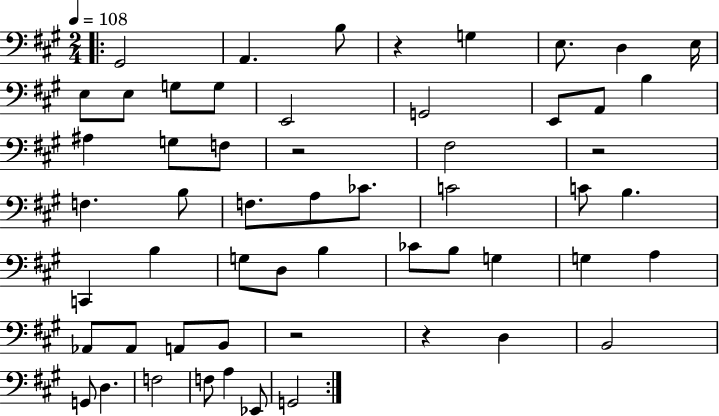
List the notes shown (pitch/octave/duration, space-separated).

G#2/h A2/q. B3/e R/q G3/q E3/e. D3/q E3/s E3/e E3/e G3/e G3/e E2/h G2/h E2/e A2/e B3/q A#3/q G3/e F3/e R/h F#3/h R/h F3/q. B3/e F3/e. A3/e Cb4/e. C4/h C4/e B3/q. C2/q B3/q G3/e D3/e B3/q Cb4/e B3/e G3/q G3/q A3/q Ab2/e Ab2/e A2/e B2/e R/h R/q D3/q B2/h G2/e D3/q. F3/h F3/e A3/q Eb2/e G2/h